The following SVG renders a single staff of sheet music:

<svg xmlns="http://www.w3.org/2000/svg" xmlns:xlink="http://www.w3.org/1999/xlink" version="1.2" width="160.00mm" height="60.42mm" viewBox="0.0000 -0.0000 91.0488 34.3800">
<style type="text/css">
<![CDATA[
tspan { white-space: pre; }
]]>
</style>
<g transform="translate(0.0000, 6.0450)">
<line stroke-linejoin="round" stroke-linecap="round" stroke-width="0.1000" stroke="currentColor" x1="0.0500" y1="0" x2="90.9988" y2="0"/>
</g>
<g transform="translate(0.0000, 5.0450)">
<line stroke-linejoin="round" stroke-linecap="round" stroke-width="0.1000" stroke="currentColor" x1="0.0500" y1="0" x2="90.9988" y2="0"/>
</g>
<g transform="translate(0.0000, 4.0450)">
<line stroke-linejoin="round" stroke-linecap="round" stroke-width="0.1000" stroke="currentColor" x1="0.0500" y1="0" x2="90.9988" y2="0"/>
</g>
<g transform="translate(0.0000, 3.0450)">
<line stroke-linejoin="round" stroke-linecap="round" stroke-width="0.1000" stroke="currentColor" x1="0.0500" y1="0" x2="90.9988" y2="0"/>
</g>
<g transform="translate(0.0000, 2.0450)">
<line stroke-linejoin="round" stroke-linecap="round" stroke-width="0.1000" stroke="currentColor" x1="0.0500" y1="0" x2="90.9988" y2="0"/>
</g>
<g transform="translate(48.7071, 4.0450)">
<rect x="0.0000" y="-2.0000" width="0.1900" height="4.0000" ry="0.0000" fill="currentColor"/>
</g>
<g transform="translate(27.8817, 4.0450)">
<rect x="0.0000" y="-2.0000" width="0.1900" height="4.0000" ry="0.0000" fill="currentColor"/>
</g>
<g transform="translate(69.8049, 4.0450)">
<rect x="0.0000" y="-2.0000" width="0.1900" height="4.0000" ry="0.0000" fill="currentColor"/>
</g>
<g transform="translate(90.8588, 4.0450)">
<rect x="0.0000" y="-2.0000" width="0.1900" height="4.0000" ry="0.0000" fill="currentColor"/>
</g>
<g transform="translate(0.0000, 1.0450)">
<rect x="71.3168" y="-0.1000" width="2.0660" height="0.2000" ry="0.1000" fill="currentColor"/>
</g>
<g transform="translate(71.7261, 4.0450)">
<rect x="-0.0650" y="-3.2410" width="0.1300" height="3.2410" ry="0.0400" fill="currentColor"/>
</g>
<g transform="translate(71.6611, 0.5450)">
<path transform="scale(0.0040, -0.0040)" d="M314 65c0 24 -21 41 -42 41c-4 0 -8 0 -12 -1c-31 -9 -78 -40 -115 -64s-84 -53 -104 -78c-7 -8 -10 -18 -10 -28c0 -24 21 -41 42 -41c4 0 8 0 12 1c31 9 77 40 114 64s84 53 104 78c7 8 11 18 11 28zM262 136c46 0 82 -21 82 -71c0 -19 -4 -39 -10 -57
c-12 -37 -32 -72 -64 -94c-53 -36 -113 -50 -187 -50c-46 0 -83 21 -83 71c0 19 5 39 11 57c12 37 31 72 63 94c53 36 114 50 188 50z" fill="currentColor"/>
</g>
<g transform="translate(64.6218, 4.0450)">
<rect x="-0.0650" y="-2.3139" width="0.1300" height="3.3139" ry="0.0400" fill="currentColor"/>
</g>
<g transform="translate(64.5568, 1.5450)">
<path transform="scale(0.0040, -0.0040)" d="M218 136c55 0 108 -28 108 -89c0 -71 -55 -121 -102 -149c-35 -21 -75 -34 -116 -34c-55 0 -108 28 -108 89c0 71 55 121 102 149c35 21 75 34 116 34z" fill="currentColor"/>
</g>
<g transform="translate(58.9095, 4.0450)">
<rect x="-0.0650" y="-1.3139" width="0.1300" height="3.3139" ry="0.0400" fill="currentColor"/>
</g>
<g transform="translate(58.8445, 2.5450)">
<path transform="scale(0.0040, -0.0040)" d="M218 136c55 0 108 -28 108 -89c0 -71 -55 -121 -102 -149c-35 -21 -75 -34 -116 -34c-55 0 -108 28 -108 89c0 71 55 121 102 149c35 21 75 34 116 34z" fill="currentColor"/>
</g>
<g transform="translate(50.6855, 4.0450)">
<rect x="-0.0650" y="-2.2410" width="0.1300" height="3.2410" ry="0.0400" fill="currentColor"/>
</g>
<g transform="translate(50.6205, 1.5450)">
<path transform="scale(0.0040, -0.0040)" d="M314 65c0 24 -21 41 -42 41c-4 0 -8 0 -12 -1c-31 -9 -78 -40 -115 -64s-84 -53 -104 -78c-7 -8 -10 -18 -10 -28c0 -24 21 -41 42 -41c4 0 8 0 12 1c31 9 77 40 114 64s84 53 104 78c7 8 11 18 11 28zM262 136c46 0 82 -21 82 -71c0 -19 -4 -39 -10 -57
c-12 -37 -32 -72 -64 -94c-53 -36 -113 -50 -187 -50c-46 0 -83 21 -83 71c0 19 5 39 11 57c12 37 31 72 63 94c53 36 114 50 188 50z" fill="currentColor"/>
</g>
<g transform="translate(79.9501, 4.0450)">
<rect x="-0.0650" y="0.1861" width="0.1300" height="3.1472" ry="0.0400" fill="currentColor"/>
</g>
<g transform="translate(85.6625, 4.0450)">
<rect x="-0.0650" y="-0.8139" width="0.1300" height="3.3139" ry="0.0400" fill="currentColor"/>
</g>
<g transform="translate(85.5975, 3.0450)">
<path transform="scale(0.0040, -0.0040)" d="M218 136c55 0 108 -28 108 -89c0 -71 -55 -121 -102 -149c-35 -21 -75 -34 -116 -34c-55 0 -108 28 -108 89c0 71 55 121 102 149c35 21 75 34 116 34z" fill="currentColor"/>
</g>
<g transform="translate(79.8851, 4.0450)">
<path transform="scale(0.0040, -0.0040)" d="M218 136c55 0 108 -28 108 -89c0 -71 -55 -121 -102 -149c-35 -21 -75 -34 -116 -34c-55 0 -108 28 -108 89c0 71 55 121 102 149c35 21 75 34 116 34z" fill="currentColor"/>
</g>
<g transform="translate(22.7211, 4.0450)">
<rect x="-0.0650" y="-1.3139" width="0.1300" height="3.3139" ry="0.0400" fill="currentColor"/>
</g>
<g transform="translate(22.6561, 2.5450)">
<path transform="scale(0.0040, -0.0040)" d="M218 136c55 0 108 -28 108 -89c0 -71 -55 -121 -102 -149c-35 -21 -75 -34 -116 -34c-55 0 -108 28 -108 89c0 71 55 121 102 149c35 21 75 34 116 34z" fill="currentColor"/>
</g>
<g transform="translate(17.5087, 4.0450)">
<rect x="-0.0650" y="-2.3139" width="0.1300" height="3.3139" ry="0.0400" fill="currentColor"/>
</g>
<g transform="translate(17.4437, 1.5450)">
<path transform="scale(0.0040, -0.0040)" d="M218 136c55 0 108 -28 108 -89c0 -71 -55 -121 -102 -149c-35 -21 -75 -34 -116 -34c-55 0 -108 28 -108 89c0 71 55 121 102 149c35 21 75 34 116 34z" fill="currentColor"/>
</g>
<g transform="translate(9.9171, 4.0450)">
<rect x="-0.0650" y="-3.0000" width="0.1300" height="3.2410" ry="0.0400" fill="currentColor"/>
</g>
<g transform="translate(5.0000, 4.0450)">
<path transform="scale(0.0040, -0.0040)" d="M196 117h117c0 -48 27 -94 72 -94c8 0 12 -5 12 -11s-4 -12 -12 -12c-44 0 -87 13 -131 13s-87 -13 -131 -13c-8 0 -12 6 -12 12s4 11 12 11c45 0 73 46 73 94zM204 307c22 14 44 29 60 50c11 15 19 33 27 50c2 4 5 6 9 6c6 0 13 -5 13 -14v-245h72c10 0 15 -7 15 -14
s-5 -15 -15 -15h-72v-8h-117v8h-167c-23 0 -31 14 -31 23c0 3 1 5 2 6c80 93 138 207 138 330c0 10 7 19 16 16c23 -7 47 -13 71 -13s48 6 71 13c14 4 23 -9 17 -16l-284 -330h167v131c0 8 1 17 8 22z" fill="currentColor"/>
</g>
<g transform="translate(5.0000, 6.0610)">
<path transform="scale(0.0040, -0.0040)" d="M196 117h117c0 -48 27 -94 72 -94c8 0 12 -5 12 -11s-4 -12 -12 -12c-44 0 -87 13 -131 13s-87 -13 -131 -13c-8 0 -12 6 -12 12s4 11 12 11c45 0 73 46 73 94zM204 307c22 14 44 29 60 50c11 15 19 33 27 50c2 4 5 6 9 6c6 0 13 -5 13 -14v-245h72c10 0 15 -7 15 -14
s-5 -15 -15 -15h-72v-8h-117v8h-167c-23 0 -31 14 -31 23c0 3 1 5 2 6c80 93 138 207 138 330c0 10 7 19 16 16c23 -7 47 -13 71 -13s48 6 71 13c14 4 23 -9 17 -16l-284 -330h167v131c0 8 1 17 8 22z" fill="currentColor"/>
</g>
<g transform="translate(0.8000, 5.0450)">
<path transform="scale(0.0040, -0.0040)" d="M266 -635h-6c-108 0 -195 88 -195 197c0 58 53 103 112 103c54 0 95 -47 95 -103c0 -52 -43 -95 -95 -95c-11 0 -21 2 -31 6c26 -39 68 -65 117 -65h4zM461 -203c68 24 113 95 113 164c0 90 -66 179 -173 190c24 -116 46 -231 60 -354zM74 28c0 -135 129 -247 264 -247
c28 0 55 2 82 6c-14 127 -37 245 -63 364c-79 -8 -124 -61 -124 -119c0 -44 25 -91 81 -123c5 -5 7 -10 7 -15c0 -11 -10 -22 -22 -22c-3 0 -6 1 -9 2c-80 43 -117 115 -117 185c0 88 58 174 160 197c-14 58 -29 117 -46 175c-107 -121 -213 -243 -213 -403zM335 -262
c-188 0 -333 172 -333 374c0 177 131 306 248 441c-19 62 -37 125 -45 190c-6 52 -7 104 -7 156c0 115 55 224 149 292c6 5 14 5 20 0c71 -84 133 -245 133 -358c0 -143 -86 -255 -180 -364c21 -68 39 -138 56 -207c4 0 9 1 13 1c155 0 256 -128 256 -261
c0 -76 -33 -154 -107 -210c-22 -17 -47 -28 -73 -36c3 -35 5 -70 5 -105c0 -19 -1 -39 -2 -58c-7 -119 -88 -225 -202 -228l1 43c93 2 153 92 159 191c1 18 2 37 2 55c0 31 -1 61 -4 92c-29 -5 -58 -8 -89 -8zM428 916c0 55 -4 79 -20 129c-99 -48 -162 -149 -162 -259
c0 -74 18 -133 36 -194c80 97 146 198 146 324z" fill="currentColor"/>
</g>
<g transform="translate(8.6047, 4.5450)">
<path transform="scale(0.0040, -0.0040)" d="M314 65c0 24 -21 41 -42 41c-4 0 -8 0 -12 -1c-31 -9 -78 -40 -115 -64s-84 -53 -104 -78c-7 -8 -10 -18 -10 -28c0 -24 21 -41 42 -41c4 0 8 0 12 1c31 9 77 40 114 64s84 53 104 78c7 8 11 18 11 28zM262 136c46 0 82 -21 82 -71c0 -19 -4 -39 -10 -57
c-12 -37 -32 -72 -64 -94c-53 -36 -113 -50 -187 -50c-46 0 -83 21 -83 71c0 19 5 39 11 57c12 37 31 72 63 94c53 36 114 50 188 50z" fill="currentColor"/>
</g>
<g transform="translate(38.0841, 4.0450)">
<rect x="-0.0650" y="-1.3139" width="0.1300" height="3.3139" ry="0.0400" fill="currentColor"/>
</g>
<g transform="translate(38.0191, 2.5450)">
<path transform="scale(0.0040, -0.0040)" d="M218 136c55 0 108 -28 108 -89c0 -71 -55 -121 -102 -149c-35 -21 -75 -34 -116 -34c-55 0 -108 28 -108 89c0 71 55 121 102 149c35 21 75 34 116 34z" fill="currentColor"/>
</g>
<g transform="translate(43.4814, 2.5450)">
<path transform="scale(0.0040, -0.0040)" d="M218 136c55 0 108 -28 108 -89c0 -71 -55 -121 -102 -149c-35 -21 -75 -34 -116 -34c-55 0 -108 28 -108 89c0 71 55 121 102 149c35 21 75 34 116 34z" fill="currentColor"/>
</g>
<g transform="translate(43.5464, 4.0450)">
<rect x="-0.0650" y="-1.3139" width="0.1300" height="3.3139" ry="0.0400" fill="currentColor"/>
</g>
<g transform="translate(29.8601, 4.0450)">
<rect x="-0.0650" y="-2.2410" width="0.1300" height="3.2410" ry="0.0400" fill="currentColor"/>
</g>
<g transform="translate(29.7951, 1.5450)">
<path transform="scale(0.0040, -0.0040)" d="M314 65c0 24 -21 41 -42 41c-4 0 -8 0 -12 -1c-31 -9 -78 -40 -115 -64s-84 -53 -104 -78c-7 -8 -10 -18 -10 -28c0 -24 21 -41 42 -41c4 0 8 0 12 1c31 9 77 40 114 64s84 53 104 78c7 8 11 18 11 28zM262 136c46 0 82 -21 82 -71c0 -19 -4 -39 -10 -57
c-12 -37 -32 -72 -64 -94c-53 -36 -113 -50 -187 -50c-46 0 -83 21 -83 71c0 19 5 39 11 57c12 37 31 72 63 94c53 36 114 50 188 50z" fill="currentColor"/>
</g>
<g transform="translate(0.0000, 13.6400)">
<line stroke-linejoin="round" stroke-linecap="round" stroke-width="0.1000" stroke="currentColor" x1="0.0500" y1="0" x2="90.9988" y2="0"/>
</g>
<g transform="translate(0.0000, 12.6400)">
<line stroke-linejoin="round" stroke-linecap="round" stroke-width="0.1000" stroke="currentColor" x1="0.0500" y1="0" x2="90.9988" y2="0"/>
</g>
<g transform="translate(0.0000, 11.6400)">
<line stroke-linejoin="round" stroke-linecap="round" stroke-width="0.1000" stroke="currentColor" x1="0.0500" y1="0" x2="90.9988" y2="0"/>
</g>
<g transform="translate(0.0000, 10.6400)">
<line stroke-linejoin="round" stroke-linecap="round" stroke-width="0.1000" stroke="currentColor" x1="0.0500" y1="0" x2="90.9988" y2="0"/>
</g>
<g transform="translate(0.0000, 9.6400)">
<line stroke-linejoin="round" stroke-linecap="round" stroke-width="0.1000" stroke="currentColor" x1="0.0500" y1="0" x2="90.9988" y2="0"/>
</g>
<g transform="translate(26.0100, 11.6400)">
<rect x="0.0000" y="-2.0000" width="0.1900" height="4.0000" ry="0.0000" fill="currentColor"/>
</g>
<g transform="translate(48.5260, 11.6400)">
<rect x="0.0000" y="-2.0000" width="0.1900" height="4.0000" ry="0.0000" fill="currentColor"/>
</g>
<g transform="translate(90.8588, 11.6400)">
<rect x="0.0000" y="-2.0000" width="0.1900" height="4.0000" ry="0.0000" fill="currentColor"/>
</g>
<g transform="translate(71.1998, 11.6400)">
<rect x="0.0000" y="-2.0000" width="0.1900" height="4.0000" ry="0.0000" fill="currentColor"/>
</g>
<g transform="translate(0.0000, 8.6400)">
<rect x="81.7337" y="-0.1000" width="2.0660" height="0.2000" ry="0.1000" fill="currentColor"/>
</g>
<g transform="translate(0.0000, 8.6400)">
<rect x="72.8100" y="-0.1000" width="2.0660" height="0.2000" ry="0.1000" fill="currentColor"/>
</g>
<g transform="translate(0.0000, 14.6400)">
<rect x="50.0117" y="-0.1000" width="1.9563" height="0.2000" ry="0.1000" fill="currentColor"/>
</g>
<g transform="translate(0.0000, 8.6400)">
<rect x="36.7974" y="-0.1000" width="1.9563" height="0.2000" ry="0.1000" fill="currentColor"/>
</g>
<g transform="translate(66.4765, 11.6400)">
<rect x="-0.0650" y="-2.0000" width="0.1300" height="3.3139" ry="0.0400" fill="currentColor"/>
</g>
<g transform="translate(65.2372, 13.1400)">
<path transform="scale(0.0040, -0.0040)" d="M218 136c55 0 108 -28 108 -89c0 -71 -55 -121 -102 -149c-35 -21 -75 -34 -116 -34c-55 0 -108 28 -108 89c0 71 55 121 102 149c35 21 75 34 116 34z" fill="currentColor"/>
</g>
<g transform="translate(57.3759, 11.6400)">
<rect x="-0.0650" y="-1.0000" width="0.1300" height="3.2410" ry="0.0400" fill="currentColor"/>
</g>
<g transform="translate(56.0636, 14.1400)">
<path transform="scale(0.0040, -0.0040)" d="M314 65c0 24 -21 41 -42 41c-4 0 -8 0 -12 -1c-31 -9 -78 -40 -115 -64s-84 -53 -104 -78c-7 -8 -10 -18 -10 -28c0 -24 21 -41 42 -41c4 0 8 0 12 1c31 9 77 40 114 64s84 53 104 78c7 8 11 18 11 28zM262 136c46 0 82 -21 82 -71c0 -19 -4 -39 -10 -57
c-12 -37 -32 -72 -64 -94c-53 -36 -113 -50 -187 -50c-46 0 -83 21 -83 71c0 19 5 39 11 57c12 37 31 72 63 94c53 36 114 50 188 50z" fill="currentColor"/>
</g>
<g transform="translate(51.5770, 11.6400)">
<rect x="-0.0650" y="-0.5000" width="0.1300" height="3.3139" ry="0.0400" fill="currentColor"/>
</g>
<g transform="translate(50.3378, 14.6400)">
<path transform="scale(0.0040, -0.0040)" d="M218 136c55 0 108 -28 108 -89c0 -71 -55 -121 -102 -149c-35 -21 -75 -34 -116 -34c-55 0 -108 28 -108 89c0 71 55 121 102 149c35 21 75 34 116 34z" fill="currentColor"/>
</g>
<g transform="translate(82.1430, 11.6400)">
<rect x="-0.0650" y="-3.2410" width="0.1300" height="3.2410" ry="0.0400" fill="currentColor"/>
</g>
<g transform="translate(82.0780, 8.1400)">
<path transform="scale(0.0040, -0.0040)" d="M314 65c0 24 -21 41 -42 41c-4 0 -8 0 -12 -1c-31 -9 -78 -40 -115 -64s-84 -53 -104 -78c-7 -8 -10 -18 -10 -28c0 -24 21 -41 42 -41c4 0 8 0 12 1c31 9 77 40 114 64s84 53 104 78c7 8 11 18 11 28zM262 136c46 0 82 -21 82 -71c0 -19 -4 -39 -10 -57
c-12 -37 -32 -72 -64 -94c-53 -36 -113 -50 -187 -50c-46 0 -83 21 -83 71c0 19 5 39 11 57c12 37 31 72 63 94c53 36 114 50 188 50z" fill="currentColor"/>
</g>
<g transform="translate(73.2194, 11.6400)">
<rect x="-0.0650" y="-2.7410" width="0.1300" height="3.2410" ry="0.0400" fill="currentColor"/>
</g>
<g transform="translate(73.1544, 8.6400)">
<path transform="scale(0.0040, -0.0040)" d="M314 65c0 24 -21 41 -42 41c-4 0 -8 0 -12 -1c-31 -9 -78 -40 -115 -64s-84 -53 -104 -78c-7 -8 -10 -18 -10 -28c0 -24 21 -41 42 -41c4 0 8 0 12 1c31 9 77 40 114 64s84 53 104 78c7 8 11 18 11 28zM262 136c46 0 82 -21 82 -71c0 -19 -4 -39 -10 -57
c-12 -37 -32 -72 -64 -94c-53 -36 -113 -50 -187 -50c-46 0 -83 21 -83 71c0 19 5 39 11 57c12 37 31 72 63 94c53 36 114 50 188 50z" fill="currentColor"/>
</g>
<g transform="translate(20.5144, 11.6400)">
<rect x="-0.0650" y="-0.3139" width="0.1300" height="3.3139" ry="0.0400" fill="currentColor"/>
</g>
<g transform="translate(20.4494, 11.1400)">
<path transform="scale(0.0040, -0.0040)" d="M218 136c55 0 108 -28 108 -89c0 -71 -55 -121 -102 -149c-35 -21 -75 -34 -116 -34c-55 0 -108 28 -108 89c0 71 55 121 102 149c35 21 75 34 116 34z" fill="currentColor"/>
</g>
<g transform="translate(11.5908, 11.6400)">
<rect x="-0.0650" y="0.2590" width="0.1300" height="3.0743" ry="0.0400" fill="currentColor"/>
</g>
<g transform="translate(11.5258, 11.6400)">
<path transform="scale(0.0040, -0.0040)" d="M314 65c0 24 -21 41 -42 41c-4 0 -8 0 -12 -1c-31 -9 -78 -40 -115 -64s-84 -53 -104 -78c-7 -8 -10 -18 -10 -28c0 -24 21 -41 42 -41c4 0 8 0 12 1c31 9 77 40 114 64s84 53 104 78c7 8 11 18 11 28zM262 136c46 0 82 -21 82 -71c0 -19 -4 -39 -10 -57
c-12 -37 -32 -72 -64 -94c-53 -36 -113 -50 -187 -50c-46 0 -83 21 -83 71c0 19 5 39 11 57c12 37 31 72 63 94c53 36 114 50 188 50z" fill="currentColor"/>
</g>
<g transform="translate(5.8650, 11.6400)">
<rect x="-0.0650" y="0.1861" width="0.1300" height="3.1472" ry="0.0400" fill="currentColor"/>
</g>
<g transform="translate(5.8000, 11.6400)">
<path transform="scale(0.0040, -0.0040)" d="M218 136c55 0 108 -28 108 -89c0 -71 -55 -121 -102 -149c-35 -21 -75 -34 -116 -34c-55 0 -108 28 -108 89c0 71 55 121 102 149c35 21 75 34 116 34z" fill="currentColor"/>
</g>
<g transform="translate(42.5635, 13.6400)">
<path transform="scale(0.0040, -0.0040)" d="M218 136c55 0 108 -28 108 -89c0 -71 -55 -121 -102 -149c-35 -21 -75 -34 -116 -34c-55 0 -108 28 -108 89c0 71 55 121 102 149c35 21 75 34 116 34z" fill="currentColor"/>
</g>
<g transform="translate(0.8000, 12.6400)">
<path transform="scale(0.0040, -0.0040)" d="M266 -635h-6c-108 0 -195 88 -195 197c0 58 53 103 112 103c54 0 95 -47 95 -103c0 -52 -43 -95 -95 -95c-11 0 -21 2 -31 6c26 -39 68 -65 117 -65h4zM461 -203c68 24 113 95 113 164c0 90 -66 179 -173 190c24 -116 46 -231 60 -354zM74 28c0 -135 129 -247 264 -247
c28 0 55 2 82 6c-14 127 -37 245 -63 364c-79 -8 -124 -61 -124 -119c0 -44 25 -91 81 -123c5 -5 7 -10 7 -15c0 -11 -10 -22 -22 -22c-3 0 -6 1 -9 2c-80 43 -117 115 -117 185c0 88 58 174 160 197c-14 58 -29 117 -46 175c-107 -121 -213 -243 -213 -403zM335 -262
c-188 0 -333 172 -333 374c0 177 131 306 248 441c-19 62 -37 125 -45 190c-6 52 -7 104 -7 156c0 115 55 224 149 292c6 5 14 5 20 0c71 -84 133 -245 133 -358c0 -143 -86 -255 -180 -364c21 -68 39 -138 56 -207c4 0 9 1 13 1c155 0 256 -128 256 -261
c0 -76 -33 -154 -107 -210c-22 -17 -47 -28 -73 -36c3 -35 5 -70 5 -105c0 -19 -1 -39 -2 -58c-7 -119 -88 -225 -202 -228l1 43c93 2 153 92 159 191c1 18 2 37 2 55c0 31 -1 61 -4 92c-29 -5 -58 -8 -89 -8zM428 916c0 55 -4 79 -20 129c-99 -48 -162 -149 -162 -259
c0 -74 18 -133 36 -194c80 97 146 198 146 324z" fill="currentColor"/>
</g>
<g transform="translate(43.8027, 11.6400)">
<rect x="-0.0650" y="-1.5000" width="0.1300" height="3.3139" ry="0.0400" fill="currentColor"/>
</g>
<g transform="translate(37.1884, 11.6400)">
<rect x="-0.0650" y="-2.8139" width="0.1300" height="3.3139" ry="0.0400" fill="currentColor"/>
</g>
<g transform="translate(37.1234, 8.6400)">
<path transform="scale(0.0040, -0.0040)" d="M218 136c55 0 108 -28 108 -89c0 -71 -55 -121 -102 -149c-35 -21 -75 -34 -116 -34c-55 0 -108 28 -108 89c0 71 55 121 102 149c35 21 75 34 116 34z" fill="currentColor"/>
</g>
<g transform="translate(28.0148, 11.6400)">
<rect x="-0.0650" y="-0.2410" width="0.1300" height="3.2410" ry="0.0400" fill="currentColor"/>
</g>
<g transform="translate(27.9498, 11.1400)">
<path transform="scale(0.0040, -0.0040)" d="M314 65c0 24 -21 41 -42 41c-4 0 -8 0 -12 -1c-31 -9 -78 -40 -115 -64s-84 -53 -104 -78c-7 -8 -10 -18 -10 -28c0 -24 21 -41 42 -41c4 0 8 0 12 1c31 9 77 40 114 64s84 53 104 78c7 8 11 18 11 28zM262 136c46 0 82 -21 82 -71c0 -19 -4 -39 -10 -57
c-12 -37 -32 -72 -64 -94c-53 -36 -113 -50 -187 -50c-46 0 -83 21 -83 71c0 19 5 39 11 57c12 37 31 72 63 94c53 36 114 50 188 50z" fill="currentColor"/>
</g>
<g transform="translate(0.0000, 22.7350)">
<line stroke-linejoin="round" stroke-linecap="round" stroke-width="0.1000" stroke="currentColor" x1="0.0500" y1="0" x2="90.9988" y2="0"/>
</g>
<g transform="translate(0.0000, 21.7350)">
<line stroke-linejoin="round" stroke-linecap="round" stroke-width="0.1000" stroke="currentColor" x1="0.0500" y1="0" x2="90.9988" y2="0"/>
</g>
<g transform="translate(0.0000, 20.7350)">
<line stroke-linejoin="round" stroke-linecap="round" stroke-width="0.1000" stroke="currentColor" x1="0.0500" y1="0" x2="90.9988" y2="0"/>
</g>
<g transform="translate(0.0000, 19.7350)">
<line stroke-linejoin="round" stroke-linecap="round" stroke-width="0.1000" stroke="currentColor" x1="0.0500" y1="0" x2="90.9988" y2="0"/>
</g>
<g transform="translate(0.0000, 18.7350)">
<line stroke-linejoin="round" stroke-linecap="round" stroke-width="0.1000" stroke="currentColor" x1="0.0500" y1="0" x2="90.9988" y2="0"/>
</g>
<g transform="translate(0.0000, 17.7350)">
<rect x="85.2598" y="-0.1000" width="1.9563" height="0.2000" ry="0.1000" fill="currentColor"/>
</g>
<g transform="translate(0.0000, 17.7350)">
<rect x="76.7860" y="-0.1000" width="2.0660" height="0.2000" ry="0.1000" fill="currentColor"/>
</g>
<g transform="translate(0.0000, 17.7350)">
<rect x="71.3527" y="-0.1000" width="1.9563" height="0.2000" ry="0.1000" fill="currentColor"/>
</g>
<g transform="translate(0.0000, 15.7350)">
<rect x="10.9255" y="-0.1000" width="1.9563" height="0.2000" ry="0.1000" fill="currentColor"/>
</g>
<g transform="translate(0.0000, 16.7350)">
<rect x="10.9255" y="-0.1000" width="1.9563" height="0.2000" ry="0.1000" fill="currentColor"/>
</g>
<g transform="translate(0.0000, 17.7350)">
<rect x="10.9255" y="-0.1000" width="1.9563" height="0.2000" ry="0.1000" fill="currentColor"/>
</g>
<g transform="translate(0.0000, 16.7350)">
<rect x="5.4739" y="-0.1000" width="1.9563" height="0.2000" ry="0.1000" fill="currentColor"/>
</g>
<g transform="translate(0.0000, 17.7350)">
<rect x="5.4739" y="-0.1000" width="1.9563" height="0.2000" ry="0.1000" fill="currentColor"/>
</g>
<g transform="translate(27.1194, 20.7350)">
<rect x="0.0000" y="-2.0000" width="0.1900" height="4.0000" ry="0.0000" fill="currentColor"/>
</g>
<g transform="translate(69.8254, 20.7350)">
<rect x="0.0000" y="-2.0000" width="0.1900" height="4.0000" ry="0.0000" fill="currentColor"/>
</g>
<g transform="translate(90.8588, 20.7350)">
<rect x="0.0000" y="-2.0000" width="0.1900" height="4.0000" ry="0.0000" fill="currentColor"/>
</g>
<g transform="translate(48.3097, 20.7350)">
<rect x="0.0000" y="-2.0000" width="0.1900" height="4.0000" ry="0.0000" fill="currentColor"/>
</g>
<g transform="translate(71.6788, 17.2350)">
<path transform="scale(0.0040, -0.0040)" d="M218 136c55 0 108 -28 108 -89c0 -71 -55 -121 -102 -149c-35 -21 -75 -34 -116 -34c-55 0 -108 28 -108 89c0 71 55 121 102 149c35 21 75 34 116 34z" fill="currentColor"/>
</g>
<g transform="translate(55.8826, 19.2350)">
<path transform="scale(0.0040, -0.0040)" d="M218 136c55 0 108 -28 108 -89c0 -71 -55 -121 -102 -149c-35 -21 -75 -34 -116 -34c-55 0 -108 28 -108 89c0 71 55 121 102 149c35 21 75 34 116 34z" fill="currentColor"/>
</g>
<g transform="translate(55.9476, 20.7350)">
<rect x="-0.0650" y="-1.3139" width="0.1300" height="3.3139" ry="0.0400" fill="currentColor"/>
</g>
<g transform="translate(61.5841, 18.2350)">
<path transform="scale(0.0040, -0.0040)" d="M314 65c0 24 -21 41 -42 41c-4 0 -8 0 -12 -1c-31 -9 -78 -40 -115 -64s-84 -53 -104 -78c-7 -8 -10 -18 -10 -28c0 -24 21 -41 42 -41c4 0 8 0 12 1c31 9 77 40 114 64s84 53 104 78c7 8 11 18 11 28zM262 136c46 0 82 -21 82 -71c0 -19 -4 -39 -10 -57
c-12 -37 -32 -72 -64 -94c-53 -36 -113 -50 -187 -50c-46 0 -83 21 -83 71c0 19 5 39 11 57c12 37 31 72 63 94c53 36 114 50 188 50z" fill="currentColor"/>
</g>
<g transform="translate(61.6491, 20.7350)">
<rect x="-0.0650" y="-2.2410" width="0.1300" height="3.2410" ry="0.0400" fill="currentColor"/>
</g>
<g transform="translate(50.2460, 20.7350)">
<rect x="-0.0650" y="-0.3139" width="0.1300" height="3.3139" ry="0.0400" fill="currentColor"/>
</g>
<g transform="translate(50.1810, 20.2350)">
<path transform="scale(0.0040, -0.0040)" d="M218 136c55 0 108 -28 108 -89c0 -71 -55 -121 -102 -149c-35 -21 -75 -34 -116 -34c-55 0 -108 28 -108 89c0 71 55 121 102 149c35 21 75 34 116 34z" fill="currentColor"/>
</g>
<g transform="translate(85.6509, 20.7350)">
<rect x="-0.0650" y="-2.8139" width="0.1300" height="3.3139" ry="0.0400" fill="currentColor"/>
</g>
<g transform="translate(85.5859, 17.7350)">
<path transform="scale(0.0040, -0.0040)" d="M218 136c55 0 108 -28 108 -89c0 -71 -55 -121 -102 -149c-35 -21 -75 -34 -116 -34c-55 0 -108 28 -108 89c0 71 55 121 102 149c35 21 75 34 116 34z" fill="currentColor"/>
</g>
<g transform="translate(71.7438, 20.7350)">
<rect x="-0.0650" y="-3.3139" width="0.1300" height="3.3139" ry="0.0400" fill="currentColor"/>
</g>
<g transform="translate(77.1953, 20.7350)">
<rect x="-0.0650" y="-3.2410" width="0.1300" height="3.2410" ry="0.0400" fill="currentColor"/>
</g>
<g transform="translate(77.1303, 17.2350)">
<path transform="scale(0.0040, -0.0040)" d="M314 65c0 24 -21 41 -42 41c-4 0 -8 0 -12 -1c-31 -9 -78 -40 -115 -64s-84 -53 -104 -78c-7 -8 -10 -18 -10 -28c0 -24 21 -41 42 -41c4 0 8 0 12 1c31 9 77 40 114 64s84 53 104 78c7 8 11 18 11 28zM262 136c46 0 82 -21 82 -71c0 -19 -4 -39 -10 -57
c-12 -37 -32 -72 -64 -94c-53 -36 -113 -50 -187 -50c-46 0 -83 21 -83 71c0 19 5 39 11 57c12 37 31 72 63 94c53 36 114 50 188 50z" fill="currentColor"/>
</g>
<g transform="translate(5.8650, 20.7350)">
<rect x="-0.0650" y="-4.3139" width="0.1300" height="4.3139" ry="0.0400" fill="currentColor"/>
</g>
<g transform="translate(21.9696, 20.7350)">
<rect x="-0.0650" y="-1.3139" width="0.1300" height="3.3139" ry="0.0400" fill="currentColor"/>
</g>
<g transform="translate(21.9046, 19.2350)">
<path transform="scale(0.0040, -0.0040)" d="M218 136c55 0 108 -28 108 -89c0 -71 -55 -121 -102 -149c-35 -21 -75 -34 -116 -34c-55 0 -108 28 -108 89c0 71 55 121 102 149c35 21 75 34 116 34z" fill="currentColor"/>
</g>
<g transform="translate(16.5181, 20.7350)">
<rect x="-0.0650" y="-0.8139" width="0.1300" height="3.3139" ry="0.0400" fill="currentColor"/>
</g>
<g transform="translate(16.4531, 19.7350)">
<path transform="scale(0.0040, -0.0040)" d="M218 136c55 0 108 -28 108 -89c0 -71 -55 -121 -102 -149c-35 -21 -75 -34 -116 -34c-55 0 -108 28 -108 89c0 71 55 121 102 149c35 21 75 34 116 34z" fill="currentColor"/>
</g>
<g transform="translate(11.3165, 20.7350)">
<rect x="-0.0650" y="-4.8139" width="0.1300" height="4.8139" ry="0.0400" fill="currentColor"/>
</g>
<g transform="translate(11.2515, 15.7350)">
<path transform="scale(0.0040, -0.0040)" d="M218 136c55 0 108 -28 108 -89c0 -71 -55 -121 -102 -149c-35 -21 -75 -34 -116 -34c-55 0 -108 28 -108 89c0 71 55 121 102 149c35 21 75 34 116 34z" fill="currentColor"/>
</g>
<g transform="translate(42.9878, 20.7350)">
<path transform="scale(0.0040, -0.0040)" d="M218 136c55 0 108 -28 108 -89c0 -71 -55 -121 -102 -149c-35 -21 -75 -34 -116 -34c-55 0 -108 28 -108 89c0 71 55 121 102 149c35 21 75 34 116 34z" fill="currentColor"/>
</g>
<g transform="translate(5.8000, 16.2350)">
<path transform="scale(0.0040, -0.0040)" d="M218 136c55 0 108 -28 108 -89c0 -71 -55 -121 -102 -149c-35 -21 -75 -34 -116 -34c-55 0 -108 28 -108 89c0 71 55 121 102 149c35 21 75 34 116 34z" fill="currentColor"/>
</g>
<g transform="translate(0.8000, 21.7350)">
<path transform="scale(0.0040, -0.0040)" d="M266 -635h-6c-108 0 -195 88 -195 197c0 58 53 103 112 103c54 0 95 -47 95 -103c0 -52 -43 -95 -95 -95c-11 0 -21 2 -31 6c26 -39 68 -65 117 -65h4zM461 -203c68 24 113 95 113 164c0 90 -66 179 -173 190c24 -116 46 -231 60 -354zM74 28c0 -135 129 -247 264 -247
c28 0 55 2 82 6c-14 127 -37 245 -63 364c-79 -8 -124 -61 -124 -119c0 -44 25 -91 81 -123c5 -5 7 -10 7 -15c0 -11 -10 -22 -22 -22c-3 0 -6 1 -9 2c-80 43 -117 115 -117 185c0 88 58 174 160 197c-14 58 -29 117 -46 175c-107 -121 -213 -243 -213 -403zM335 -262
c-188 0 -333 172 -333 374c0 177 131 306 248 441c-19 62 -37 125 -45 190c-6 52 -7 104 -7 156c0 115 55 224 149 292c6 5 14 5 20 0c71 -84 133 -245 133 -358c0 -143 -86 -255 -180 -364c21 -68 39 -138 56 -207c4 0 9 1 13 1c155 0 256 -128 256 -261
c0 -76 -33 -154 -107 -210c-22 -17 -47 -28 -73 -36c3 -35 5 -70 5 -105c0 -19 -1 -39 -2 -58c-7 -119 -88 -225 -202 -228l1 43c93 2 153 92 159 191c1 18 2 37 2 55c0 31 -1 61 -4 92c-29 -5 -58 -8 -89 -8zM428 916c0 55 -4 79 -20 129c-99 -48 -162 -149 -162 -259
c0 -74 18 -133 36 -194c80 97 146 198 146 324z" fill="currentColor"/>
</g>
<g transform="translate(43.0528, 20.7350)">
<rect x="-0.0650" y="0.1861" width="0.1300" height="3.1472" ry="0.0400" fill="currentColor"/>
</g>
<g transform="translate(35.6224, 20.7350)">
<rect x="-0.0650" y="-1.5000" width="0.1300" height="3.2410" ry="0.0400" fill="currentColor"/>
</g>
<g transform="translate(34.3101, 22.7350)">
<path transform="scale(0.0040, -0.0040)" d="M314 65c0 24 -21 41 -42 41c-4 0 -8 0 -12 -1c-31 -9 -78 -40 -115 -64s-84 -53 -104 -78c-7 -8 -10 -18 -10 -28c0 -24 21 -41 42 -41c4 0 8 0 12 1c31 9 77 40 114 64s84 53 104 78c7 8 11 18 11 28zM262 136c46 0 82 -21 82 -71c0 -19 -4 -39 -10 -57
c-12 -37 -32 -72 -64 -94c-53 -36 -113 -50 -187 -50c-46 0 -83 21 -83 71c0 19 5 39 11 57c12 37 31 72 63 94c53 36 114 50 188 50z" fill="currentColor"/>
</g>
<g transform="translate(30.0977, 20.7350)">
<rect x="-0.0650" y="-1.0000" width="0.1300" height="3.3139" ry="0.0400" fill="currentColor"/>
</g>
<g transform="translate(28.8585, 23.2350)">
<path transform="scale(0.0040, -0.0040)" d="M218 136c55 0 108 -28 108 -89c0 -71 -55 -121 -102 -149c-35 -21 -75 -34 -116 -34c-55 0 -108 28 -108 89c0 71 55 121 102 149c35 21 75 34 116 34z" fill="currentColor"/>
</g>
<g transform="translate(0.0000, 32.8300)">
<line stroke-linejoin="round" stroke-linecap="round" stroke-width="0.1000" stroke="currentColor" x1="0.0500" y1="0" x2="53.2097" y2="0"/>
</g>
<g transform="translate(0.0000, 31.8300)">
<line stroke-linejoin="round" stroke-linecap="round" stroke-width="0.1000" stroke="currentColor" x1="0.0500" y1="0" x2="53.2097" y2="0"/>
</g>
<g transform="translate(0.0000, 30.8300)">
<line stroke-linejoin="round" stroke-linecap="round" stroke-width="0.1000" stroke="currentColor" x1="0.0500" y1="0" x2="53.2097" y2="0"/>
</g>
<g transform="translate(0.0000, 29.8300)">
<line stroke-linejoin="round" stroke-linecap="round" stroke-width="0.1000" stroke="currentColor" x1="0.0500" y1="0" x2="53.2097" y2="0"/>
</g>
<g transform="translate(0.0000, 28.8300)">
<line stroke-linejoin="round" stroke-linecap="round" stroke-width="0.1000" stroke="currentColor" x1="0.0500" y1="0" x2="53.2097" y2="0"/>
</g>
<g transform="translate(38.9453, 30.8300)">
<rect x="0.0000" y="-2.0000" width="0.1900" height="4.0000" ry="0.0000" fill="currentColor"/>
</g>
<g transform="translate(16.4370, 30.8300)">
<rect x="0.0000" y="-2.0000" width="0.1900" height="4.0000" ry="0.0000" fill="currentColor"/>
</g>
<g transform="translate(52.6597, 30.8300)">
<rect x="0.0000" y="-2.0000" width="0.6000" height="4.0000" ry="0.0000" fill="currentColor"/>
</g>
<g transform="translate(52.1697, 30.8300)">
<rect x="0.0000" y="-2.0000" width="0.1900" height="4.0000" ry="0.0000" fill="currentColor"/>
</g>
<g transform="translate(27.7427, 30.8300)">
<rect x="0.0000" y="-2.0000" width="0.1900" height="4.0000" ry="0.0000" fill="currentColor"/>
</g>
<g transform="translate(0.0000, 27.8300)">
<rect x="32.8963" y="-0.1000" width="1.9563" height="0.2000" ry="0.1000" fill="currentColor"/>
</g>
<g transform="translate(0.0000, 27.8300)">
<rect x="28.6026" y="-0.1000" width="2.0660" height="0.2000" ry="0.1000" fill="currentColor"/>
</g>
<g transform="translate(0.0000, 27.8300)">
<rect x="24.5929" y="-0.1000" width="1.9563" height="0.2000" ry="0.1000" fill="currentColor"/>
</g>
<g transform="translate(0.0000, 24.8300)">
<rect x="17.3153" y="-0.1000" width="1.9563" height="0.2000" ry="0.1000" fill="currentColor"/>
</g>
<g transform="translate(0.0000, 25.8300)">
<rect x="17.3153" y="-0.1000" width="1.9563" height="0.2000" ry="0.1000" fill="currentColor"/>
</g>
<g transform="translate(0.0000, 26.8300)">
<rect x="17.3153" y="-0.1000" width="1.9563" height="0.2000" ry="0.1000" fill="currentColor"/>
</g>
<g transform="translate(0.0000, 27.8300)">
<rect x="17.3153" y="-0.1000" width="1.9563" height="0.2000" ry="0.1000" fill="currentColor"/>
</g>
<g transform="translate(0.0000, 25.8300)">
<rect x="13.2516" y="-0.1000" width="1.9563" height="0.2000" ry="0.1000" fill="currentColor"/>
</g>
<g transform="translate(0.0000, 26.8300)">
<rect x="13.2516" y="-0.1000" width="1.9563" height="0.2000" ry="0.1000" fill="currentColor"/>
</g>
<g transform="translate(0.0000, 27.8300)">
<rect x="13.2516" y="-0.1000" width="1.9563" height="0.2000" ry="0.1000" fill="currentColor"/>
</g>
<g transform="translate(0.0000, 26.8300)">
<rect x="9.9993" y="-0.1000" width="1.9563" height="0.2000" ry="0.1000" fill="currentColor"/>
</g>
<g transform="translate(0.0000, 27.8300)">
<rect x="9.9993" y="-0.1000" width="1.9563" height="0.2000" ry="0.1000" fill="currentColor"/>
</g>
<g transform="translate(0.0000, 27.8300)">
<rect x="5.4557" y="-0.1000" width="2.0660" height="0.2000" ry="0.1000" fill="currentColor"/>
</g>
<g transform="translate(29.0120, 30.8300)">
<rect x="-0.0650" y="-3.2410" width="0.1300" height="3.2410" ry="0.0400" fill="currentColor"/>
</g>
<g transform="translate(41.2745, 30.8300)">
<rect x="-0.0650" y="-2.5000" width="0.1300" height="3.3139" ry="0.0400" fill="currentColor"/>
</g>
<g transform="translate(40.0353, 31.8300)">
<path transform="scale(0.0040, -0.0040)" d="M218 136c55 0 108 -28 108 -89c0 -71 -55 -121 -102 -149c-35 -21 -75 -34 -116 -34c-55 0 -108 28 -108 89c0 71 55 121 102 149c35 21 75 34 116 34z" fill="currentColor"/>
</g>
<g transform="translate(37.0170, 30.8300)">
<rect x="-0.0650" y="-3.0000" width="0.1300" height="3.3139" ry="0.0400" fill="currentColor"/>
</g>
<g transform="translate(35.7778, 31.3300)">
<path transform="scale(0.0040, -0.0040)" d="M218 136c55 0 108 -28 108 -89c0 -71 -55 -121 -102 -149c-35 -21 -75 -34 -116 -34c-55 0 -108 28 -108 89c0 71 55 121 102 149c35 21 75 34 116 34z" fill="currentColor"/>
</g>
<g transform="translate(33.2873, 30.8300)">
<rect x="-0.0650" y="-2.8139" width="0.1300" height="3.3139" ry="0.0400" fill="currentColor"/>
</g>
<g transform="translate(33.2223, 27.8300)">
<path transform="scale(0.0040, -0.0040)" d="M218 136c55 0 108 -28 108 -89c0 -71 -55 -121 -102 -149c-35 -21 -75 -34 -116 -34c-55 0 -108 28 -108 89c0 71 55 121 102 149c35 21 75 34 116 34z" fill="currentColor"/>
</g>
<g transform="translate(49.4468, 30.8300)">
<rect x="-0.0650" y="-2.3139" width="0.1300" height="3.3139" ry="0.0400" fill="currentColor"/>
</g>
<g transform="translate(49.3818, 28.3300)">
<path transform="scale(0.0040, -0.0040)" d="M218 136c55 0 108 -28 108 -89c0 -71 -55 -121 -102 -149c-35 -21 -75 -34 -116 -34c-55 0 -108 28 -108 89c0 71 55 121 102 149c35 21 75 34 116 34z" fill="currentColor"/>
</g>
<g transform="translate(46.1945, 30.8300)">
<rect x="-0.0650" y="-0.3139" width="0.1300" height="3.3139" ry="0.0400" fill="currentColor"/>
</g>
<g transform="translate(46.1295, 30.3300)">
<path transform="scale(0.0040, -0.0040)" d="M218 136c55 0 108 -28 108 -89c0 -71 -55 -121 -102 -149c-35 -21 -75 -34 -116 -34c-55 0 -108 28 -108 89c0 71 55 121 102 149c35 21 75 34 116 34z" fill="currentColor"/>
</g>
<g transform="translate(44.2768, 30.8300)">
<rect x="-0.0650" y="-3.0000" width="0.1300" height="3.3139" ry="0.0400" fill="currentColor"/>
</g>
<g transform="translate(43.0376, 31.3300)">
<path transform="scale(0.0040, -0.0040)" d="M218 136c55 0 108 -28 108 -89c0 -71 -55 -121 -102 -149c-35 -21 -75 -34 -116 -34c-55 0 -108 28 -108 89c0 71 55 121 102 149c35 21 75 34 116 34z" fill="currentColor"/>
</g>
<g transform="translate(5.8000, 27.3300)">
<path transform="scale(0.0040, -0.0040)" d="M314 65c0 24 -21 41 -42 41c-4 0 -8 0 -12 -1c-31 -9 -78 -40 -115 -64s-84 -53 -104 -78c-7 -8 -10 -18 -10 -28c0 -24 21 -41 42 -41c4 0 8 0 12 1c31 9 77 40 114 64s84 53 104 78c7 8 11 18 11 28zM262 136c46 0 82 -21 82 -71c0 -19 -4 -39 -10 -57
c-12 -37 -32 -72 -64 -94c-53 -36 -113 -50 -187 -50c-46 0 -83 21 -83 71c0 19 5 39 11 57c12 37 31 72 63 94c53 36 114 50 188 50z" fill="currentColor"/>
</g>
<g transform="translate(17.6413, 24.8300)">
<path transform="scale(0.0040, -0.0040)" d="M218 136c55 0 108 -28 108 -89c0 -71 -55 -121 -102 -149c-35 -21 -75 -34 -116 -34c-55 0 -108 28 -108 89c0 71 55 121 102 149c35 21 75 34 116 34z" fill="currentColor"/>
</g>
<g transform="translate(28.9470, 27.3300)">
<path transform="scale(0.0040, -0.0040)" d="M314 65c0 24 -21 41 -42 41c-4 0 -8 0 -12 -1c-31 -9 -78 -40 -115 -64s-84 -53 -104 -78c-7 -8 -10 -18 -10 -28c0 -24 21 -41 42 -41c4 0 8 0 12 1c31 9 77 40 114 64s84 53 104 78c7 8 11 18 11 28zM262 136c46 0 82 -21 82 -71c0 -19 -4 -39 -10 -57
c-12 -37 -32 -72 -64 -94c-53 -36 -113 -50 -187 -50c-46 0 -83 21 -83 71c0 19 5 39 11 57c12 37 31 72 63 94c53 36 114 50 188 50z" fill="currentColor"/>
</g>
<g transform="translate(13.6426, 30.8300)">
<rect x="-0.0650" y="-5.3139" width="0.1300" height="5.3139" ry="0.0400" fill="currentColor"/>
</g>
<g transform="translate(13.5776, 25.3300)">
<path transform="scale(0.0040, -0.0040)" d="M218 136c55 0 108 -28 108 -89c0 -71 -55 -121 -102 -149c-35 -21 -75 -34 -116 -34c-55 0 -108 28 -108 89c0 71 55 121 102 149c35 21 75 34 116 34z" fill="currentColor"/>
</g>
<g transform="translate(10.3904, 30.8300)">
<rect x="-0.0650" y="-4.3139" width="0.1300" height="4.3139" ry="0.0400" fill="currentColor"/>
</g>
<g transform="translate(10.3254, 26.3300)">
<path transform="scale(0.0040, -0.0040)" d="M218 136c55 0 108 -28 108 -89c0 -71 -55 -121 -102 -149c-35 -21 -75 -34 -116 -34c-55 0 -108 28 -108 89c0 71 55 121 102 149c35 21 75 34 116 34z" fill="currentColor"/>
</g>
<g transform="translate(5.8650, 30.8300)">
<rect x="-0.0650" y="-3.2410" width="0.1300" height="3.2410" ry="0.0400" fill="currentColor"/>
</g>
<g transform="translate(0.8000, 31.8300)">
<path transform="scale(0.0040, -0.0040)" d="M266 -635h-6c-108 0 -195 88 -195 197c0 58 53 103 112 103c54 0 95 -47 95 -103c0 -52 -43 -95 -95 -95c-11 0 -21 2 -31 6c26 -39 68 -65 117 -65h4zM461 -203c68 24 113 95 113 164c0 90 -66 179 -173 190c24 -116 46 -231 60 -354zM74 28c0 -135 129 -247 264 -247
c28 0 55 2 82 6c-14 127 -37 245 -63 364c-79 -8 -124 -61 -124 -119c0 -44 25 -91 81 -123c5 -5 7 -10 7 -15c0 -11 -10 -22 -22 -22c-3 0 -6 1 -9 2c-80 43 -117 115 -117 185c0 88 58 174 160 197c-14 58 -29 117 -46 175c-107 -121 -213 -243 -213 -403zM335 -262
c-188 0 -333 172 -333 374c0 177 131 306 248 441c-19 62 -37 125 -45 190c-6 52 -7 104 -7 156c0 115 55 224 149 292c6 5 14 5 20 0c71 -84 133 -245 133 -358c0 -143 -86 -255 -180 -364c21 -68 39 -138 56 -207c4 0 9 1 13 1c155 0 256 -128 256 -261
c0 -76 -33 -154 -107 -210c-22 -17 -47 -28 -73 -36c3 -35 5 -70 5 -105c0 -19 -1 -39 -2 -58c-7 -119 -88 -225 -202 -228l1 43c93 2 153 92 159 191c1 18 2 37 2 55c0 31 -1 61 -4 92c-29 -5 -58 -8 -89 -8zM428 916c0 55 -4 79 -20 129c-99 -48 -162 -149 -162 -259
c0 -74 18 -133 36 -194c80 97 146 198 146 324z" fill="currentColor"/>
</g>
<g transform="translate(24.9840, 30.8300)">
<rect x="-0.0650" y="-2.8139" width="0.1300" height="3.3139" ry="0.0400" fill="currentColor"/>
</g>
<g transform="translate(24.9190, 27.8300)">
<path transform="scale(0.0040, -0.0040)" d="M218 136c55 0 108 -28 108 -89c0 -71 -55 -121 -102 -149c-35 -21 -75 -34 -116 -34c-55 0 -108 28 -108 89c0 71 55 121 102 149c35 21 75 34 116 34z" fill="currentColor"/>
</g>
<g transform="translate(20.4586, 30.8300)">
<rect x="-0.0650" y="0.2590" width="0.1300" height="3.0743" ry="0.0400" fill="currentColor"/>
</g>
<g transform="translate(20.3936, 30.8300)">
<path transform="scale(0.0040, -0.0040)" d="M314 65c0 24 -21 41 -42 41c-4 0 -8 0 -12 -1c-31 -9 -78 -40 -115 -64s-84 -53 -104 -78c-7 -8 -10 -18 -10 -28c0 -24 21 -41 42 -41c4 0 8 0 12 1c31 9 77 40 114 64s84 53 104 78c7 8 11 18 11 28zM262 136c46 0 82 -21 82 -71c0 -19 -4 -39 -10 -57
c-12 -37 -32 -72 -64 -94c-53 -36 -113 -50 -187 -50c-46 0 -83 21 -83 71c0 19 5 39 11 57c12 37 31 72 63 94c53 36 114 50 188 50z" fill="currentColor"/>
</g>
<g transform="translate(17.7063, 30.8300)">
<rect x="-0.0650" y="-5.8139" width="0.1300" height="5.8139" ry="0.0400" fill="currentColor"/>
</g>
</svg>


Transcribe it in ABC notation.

X:1
T:
M:4/4
L:1/8
K:C
A4 g2 e2 | g4 e2 e2 | g4 e2 g2 | b4 B2 d2 |
B2 B4 c2 | c4 a2 E2 | C2 D4 F2 | a4 b4 |
d'2 e'2 d2 e2 | D2 E4 B2 | c2 e2 g4 | b2 b4 a2 |
b4 d'2 f'2 | g'2 B4 a2 | b4 a2 A2 | G2 A2 c2 g2 |]